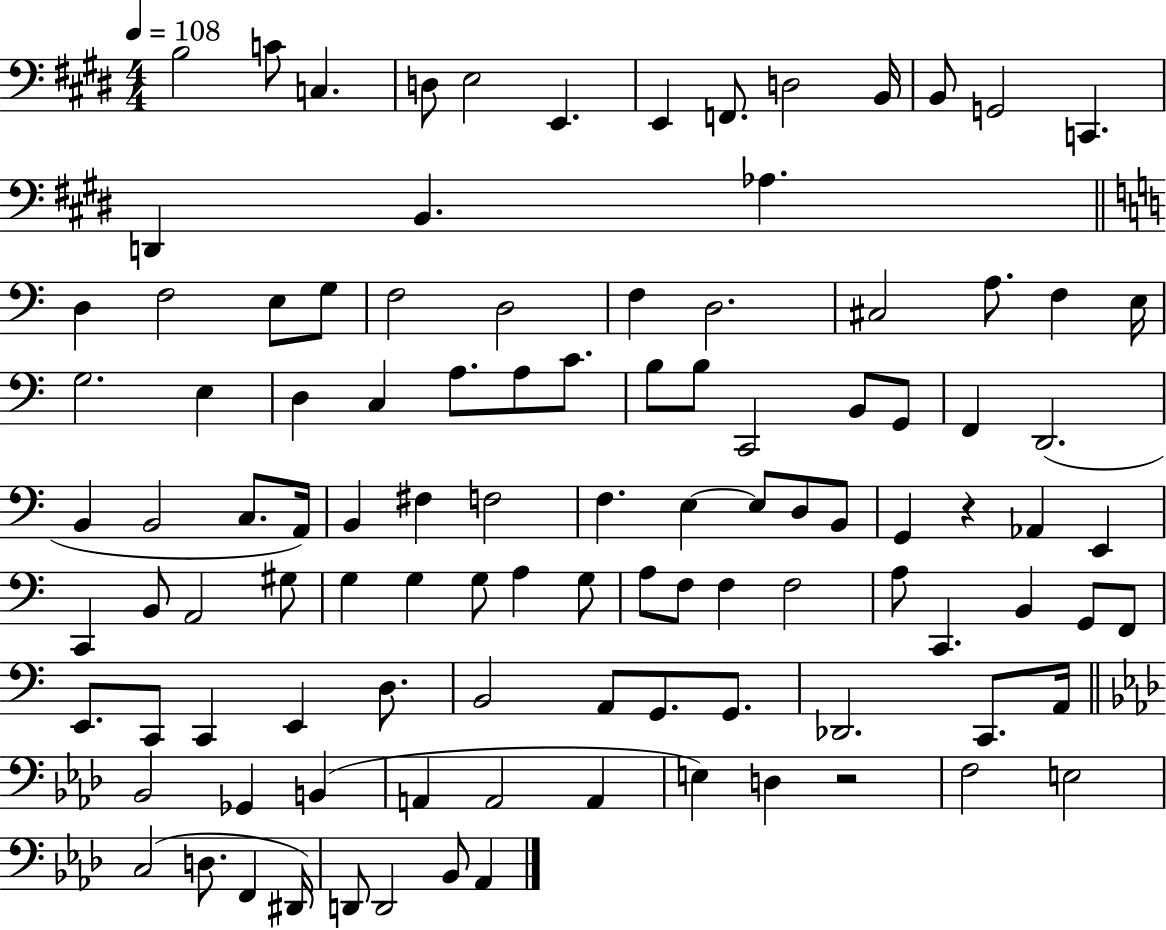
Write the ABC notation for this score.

X:1
T:
M:4/4
L:1/8
Q:1/4=108
K:E clef=bass
B,4 =C =C,3 | =D, E,4 E,,3 | E,,2 =F,,3/2 =D,4 B,,/2 | B,, =G,,4 =C,,3 |
=D,,2 B,,3 _A,3 ||
K:C clef=bass
D,2 F,4 E, G, | F,4 D,4 | F,2 D,6 | ^C,4 A,3/2 F,2 E,/2 |
G,6 E,2 | D,2 C,2 A,3/2 A, C3/2 | B, B, C,,4 B,, G,, | F,,2 (D,,6 |
B,,2 B,,4 C,3/2 A,,/2) | B,,2 ^F,2 =F,4 | F,3 E,2- E, D, B,, | G,,2 z2 _A,,2 E,,2 |
C,,2 B,, A,,4 ^G, | G,2 G,2 G, A,2 G, | A, F, F,2 F,4 | A, C,,3 B,,2 G,, F,, |
E,,3/2 C,, C,,2 E,,2 D,3/2 | B,,4 A,, G,,3/2 G,,3/2 | _D,,6 C,,3/2 A,,/2 ||
K:Ab clef=bass
B,,4 _G,,2 (=B,,2 | =A,,2 =A,,4 =A,,2 | =E,2) =D,2 z4 | F,4 =E,4 |
(C,4 =D,3/2 F,,2 ^D,,/2) | =D,, =D,,4 B,, A,,2 |]